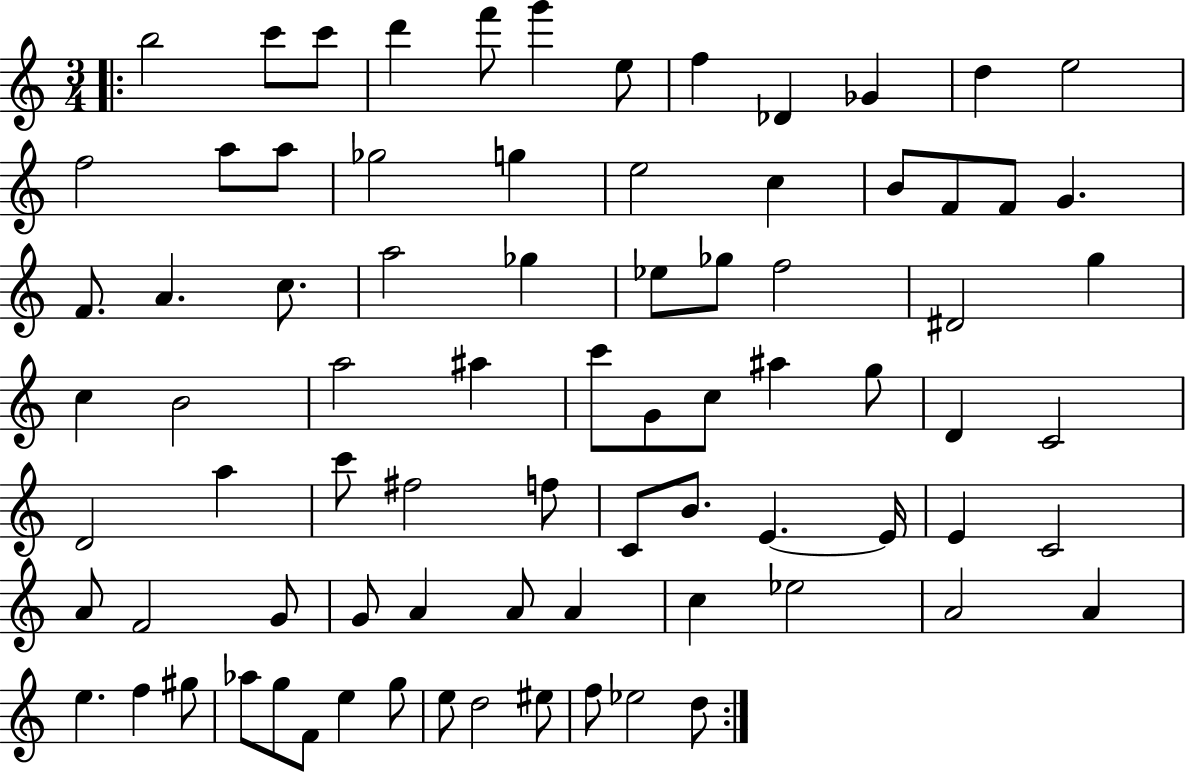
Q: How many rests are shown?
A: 0